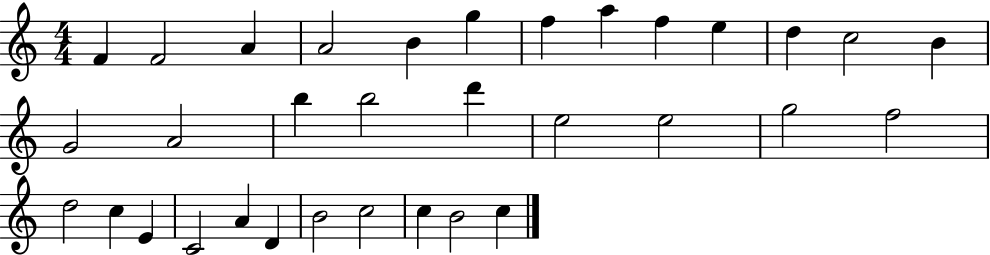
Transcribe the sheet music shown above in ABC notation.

X:1
T:
M:4/4
L:1/8
K:C
F2 F4 A2 | A4 B2 g2 | f2 a2 f2 e2 | d2 c4 B2 |
G4 A4 | b2 b4 d'2 | e4 e4 | g4 f4 |
d4 c2 E2 | C4 A2 D2 | B4 c4 | c2 B4 c2 |]